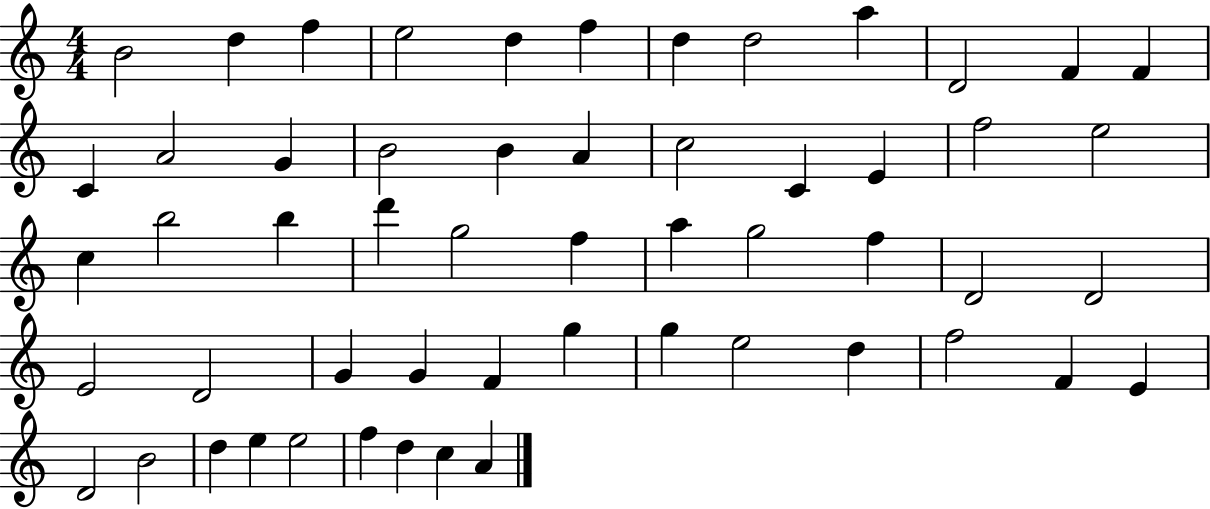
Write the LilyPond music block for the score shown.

{
  \clef treble
  \numericTimeSignature
  \time 4/4
  \key c \major
  b'2 d''4 f''4 | e''2 d''4 f''4 | d''4 d''2 a''4 | d'2 f'4 f'4 | \break c'4 a'2 g'4 | b'2 b'4 a'4 | c''2 c'4 e'4 | f''2 e''2 | \break c''4 b''2 b''4 | d'''4 g''2 f''4 | a''4 g''2 f''4 | d'2 d'2 | \break e'2 d'2 | g'4 g'4 f'4 g''4 | g''4 e''2 d''4 | f''2 f'4 e'4 | \break d'2 b'2 | d''4 e''4 e''2 | f''4 d''4 c''4 a'4 | \bar "|."
}